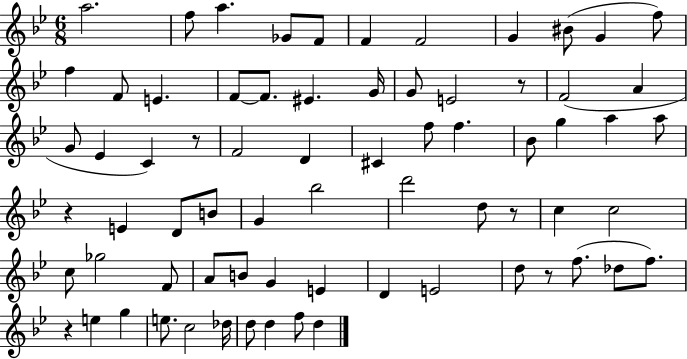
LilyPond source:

{
  \clef treble
  \numericTimeSignature
  \time 6/8
  \key bes \major
  a''2. | f''8 a''4. ges'8 f'8 | f'4 f'2 | g'4 bis'8( g'4 f''8) | \break f''4 f'8 e'4. | f'8~ f'8. eis'4. g'16 | g'8 e'2 r8 | f'2( a'4 | \break g'8 ees'4 c'4) r8 | f'2 d'4 | cis'4 f''8 f''4. | bes'8 g''4 a''4 a''8 | \break r4 e'4 d'8 b'8 | g'4 bes''2 | d'''2 d''8 r8 | c''4 c''2 | \break c''8 ges''2 f'8 | a'8 b'8 g'4 e'4 | d'4 e'2 | d''8 r8 f''8.( des''8 f''8.) | \break r4 e''4 g''4 | e''8. c''2 des''16 | d''8 d''4 f''8 d''4 | \bar "|."
}